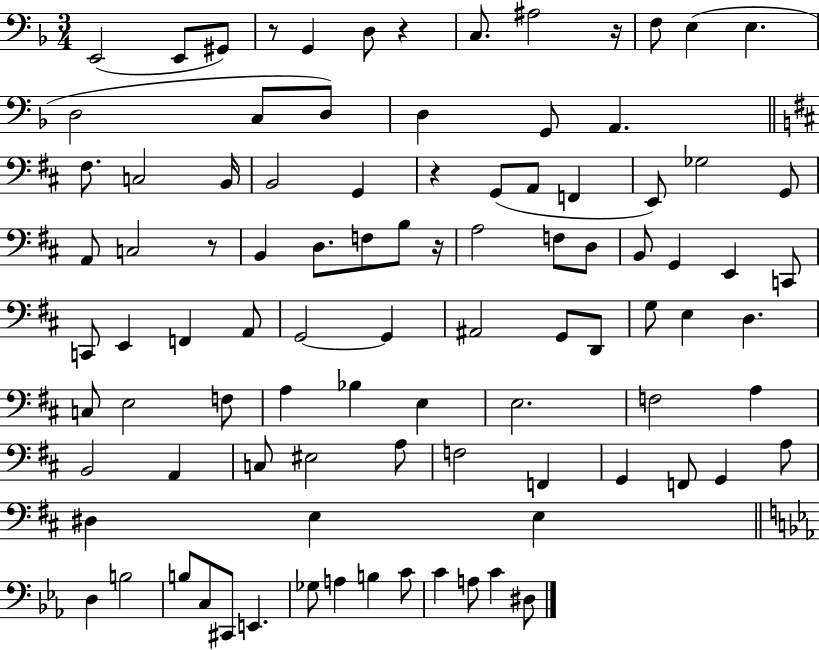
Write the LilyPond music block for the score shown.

{
  \clef bass
  \numericTimeSignature
  \time 3/4
  \key f \major
  e,2( e,8 gis,8) | r8 g,4 d8 r4 | c8. ais2 r16 | f8 e4( e4. | \break d2 c8 d8) | d4 g,8 a,4. | \bar "||" \break \key d \major fis8. c2 b,16 | b,2 g,4 | r4 g,8( a,8 f,4 | e,8) ges2 g,8 | \break a,8 c2 r8 | b,4 d8. f8 b8 r16 | a2 f8 d8 | b,8 g,4 e,4 c,8 | \break c,8 e,4 f,4 a,8 | g,2~ g,4 | ais,2 g,8 d,8 | g8 e4 d4. | \break c8 e2 f8 | a4 bes4 e4 | e2. | f2 a4 | \break b,2 a,4 | c8 eis2 a8 | f2 f,4 | g,4 f,8 g,4 a8 | \break dis4 e4 e4 | \bar "||" \break \key ees \major d4 b2 | b8 c8 cis,8 e,4. | ges8 a4 b4 c'8 | c'4 a8 c'4 dis8 | \break \bar "|."
}